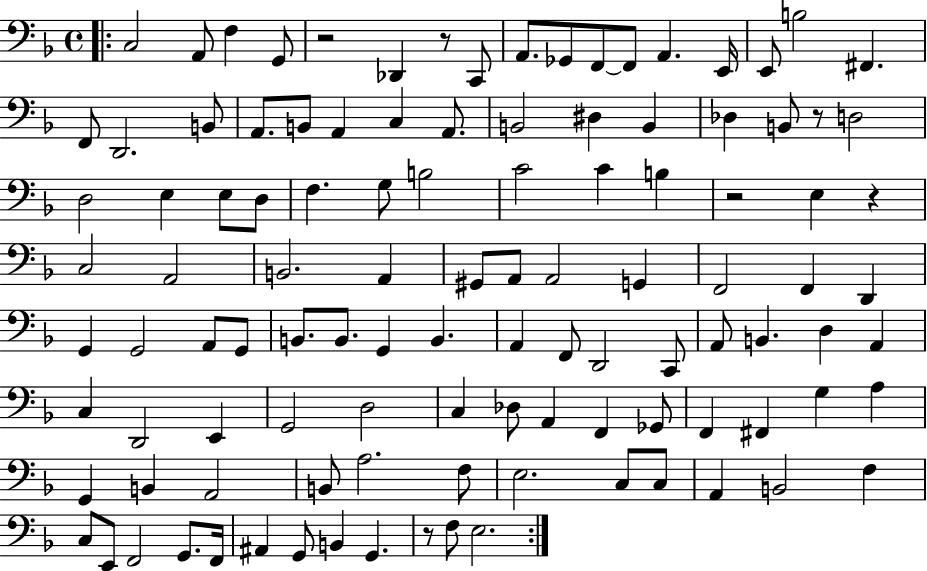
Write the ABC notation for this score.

X:1
T:
M:C
L:1/8
K:F clef=bass
|: C,4 A,, F,2 G,, | z4 _D,,2 z C,, | A,,3/2 _G,, F,,- F,, A,,3 E,,/2 | E,, =B,4 ^F,,3 |
F,, D,,6 =B,, | A,,3/2 =B,, A,,2 C,2 A,,3/2 | =B,,4 ^D,2 =B,,2 | _D,2 =B,, z =D,4 |
D,4 E,2 E, D, | F,3 G, =B,4 | C4 C2 =B,2 | z4 E,2 z2 |
C,4 A,,4 | =B,,6 A,,2 | ^G,, A,, A,,4 =G,,2 | F,,4 F,,2 D,,2 |
G,,2 G,,4 A,, G,, | =B,,3/2 =B,,3/2 G,,2 =B,,3 | A,,2 F,, D,,4 C,, | A,, =B,,3 D,2 A,,2 |
C,2 D,,4 E,,2 | G,,4 D,4 | C,2 _D, A,,2 F,,2 _G,, | F,,2 ^F,,2 G,2 A,2 |
G,,2 =B,,2 A,,4 | =B,, A,6 F, | E,6 C, C, | A,,2 =B,,4 F,2 |
C, E,, F,,4 G,,3/2 F,,/2 | ^A,,2 G,, =B,,2 G,,3 | z F, E,6 :|